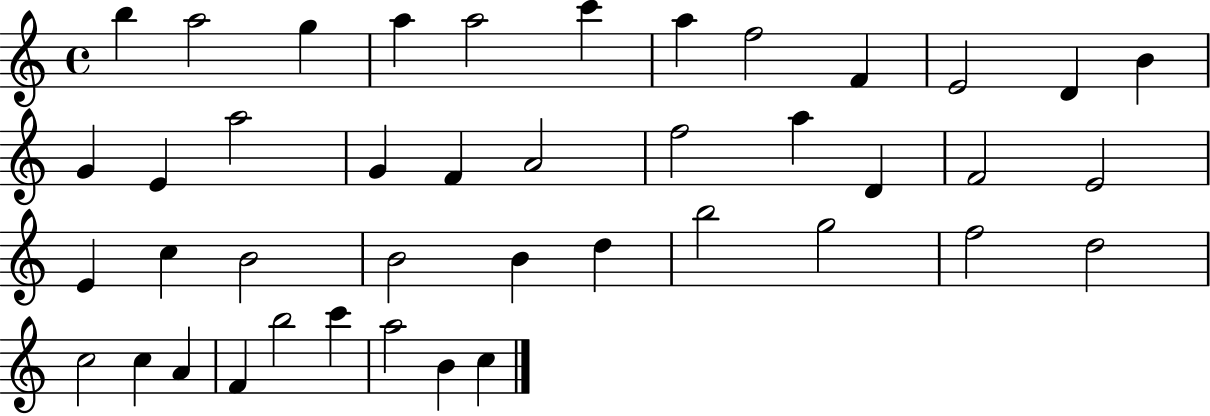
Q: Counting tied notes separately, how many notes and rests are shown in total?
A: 42